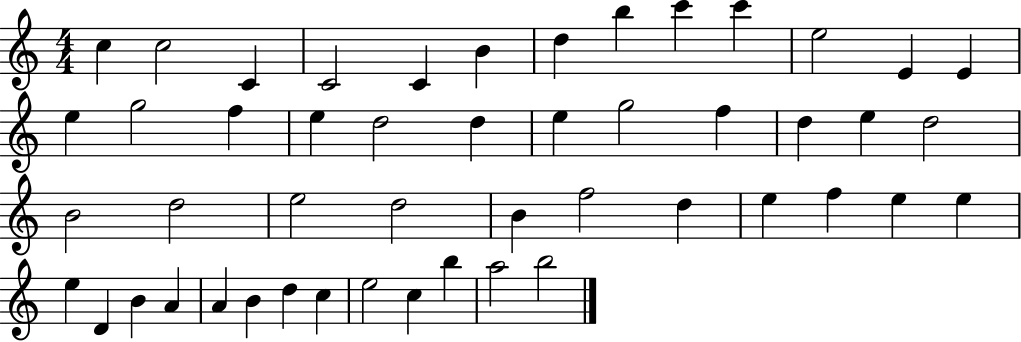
{
  \clef treble
  \numericTimeSignature
  \time 4/4
  \key c \major
  c''4 c''2 c'4 | c'2 c'4 b'4 | d''4 b''4 c'''4 c'''4 | e''2 e'4 e'4 | \break e''4 g''2 f''4 | e''4 d''2 d''4 | e''4 g''2 f''4 | d''4 e''4 d''2 | \break b'2 d''2 | e''2 d''2 | b'4 f''2 d''4 | e''4 f''4 e''4 e''4 | \break e''4 d'4 b'4 a'4 | a'4 b'4 d''4 c''4 | e''2 c''4 b''4 | a''2 b''2 | \break \bar "|."
}